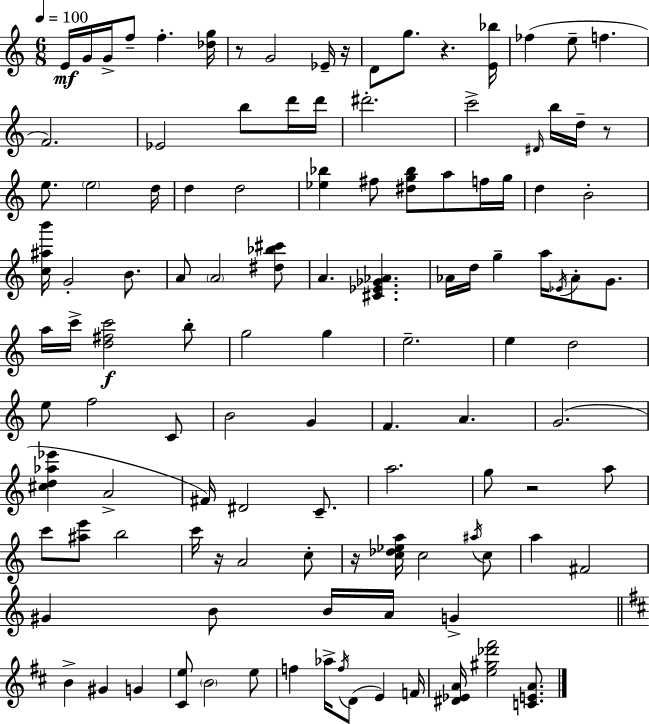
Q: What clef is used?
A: treble